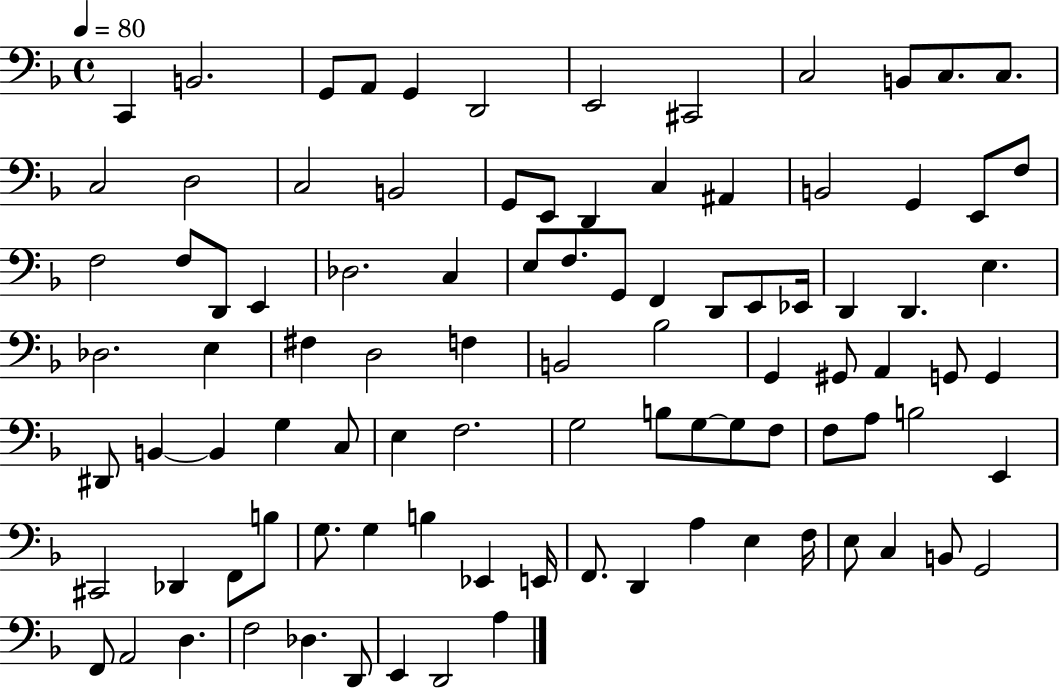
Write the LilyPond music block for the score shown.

{
  \clef bass
  \time 4/4
  \defaultTimeSignature
  \key f \major
  \tempo 4 = 80
  c,4 b,2. | g,8 a,8 g,4 d,2 | e,2 cis,2 | c2 b,8 c8. c8. | \break c2 d2 | c2 b,2 | g,8 e,8 d,4 c4 ais,4 | b,2 g,4 e,8 f8 | \break f2 f8 d,8 e,4 | des2. c4 | e8 f8. g,8 f,4 d,8 e,8 ees,16 | d,4 d,4. e4. | \break des2. e4 | fis4 d2 f4 | b,2 bes2 | g,4 gis,8 a,4 g,8 g,4 | \break dis,8 b,4~ b,4 g4 c8 | e4 f2. | g2 b8 g8~ g8 f8 | f8 a8 b2 e,4 | \break cis,2 des,4 f,8 b8 | g8. g4 b4 ees,4 e,16 | f,8. d,4 a4 e4 f16 | e8 c4 b,8 g,2 | \break f,8 a,2 d4. | f2 des4. d,8 | e,4 d,2 a4 | \bar "|."
}